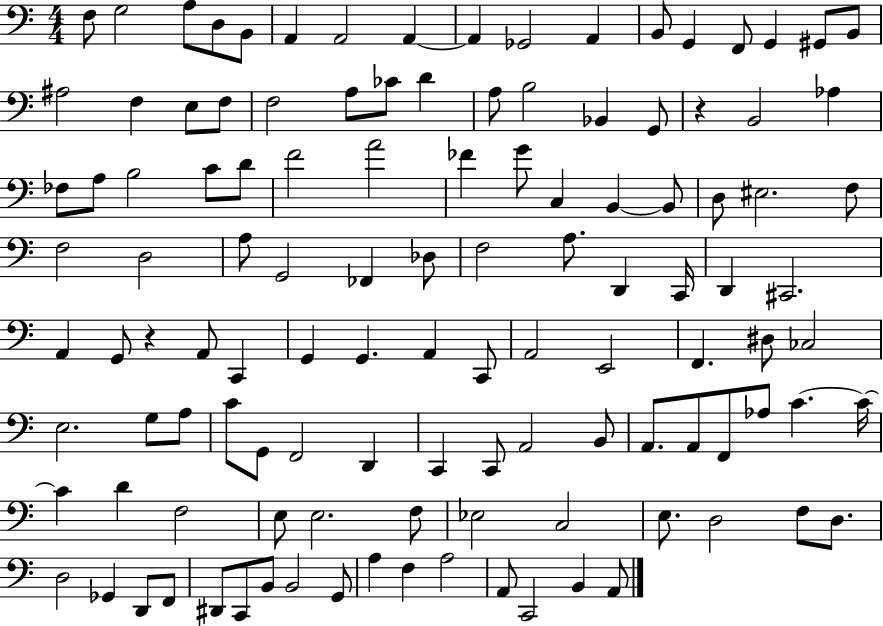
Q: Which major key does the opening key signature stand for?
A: C major